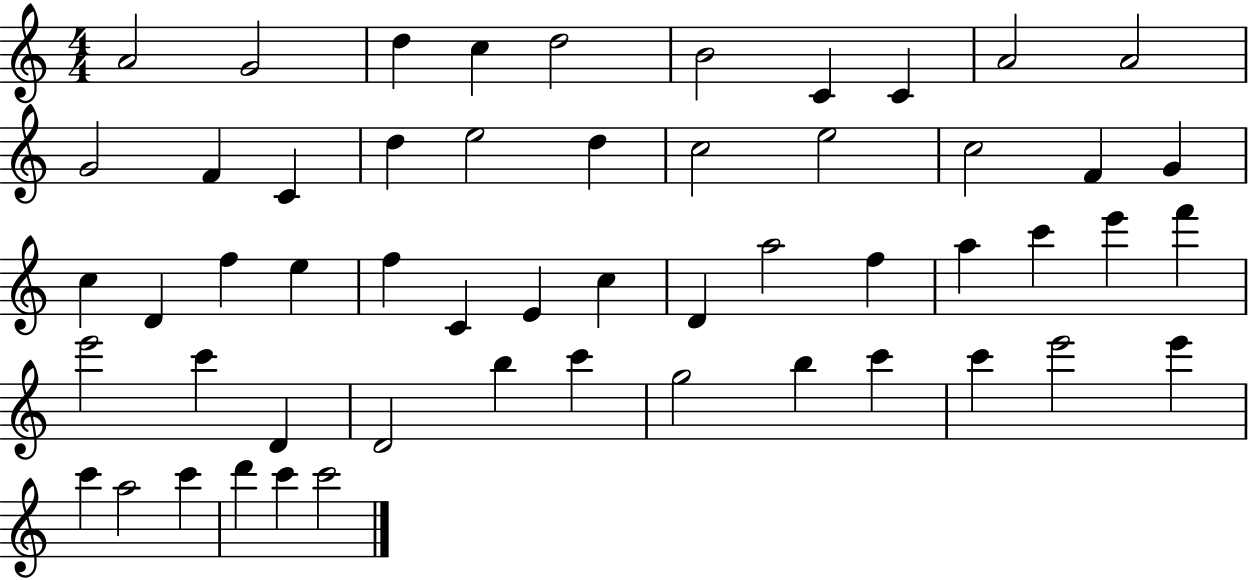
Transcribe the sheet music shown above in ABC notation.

X:1
T:
M:4/4
L:1/8
K:C
A4 G4 | d2 c2 d4 | B4 C2 C2 | A4 A4 |
G4 F2 C2 | d2 e4 d2 | c4 e4 | c4 F2 G2 |
c2 D2 f2 e2 | f2 C2 E2 c2 | D2 a4 f2 | a2 c'2 e'2 f'2 |
e'4 c'2 D2 | D4 b2 c'2 | g4 b2 c'2 | c'2 e'4 e'2 |
c'2 a4 c'2 | d'2 c'2 c'4 |]